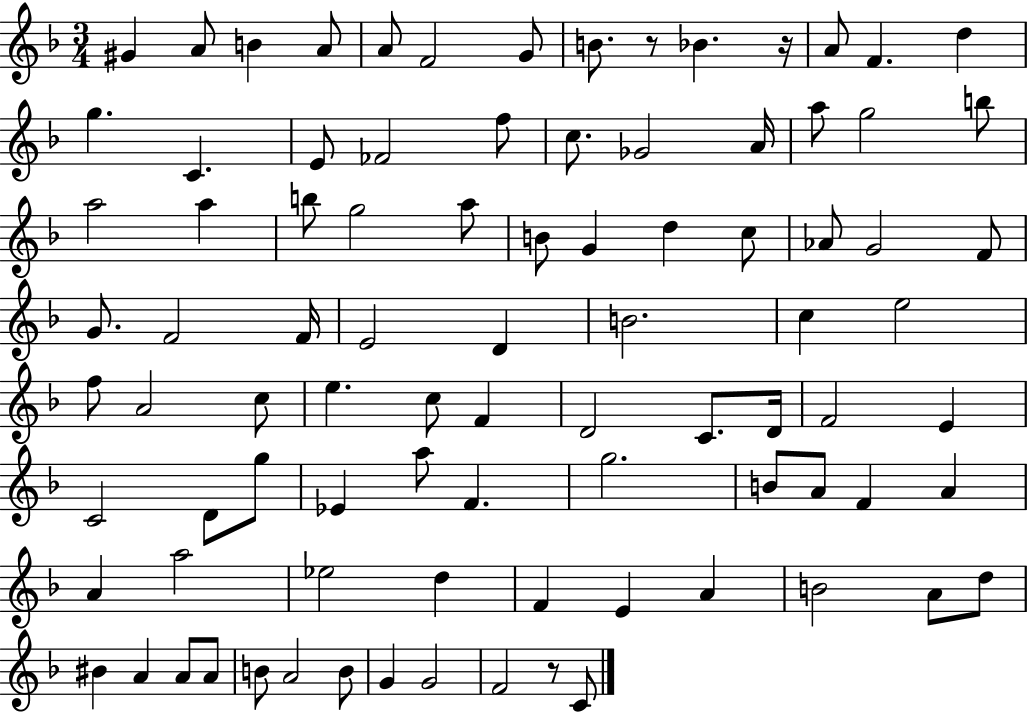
X:1
T:
M:3/4
L:1/8
K:F
^G2 A =B2 A | A F4 G | =B3/2 z _B3 z/2 | A F3 d2 |
g3 C3 | E _F4 =f | c3/2 _G4 A/2 | a g4 =b |
a4 a2 | =b g4 a | =B G2 d2 c | _A G4 F |
G3/2 F4 F/2 | E4 D2 | =B6 | c2 e4 |
f A4 c | e3 c F2 | D4 C3/2 D/2 | F4 E2 |
C4 D g | _E2 a F3 | g6 | =B A F2 A2 |
A2 a4 | _e4 d2 | F2 E2 A2 | =B4 A d |
^B2 A2 A A | =B A4 =B | G2 G4 | F4 z C |]